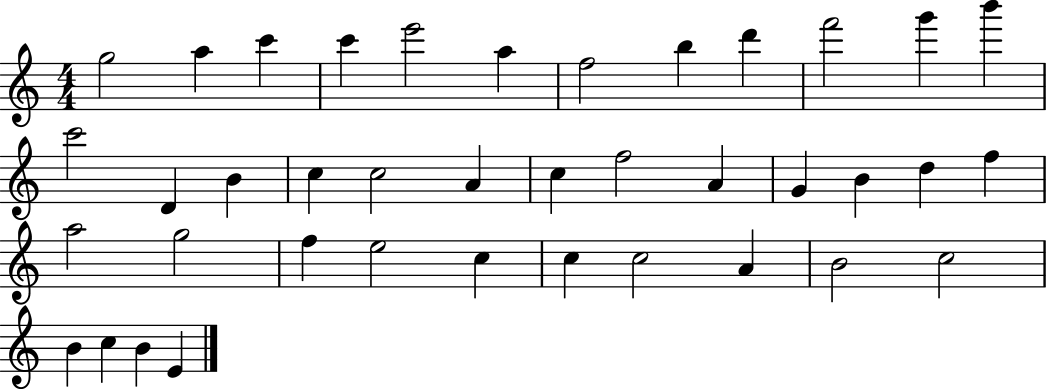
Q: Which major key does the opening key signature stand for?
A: C major